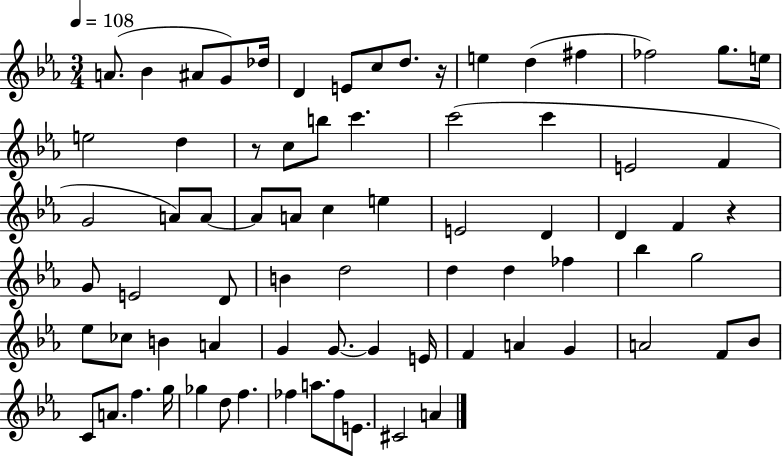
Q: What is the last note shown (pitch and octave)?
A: A4